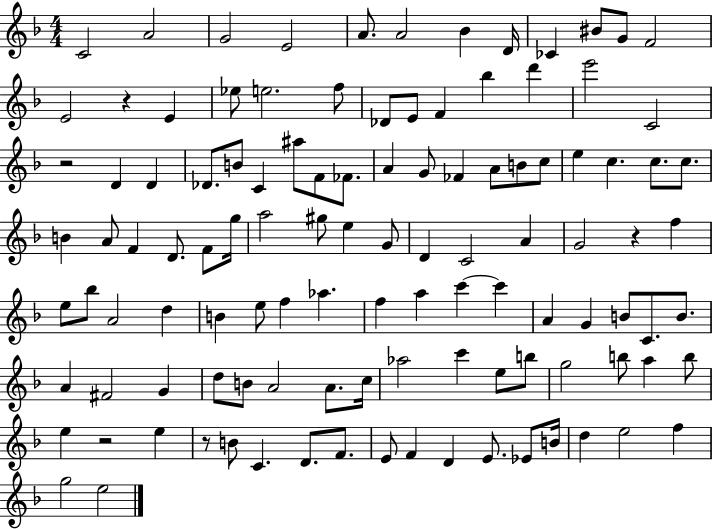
{
  \clef treble
  \numericTimeSignature
  \time 4/4
  \key f \major
  c'2 a'2 | g'2 e'2 | a'8. a'2 bes'4 d'16 | ces'4 bis'8 g'8 f'2 | \break e'2 r4 e'4 | ees''8 e''2. f''8 | des'8 e'8 f'4 bes''4 d'''4 | e'''2 c'2 | \break r2 d'4 d'4 | des'8. b'8 c'4 ais''8 f'8 fes'8. | a'4 g'8 fes'4 a'8 b'8 c''8 | e''4 c''4. c''8. c''8. | \break b'4 a'8 f'4 d'8. f'8 g''16 | a''2 gis''8 e''4 g'8 | d'4 c'2 a'4 | g'2 r4 f''4 | \break e''8 bes''8 a'2 d''4 | b'4 e''8 f''4 aes''4. | f''4 a''4 c'''4~ c'''4 | a'4 g'4 b'8 c'8. b'8. | \break a'4 fis'2 g'4 | d''8 b'8 a'2 a'8. c''16 | aes''2 c'''4 e''8 b''8 | g''2 b''8 a''4 b''8 | \break e''4 r2 e''4 | r8 b'8 c'4. d'8. f'8. | e'8 f'4 d'4 e'8. ees'8 b'16 | d''4 e''2 f''4 | \break g''2 e''2 | \bar "|."
}